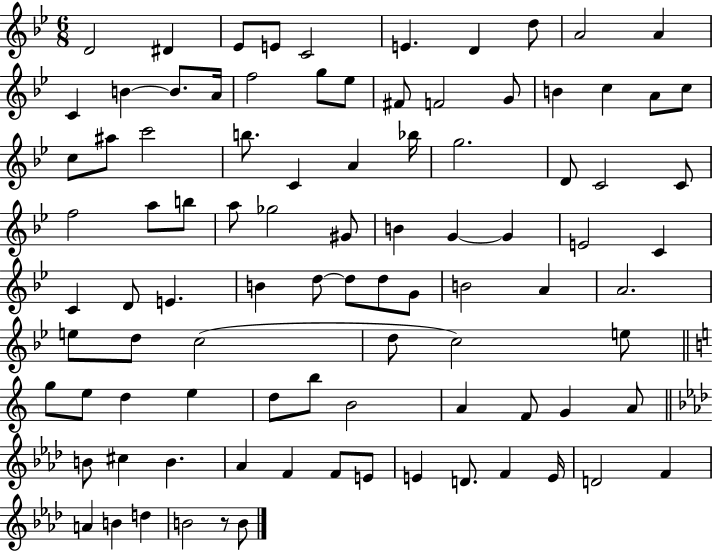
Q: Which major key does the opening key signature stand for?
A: Bb major